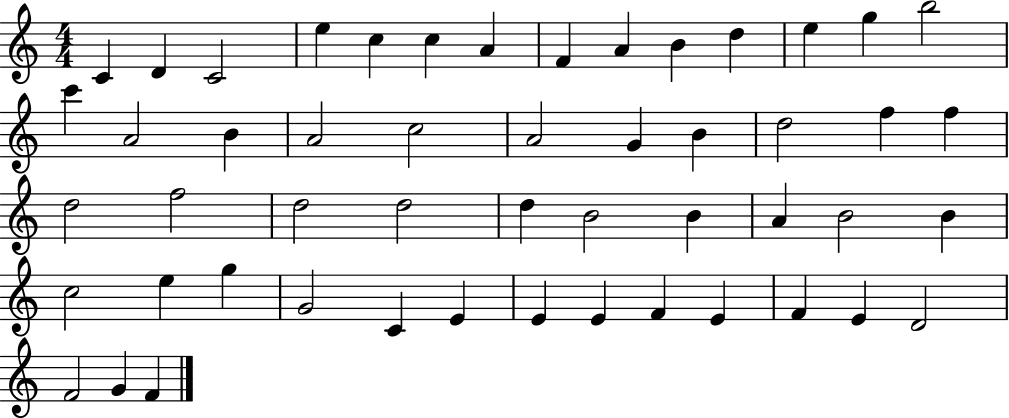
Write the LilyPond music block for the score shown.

{
  \clef treble
  \numericTimeSignature
  \time 4/4
  \key c \major
  c'4 d'4 c'2 | e''4 c''4 c''4 a'4 | f'4 a'4 b'4 d''4 | e''4 g''4 b''2 | \break c'''4 a'2 b'4 | a'2 c''2 | a'2 g'4 b'4 | d''2 f''4 f''4 | \break d''2 f''2 | d''2 d''2 | d''4 b'2 b'4 | a'4 b'2 b'4 | \break c''2 e''4 g''4 | g'2 c'4 e'4 | e'4 e'4 f'4 e'4 | f'4 e'4 d'2 | \break f'2 g'4 f'4 | \bar "|."
}